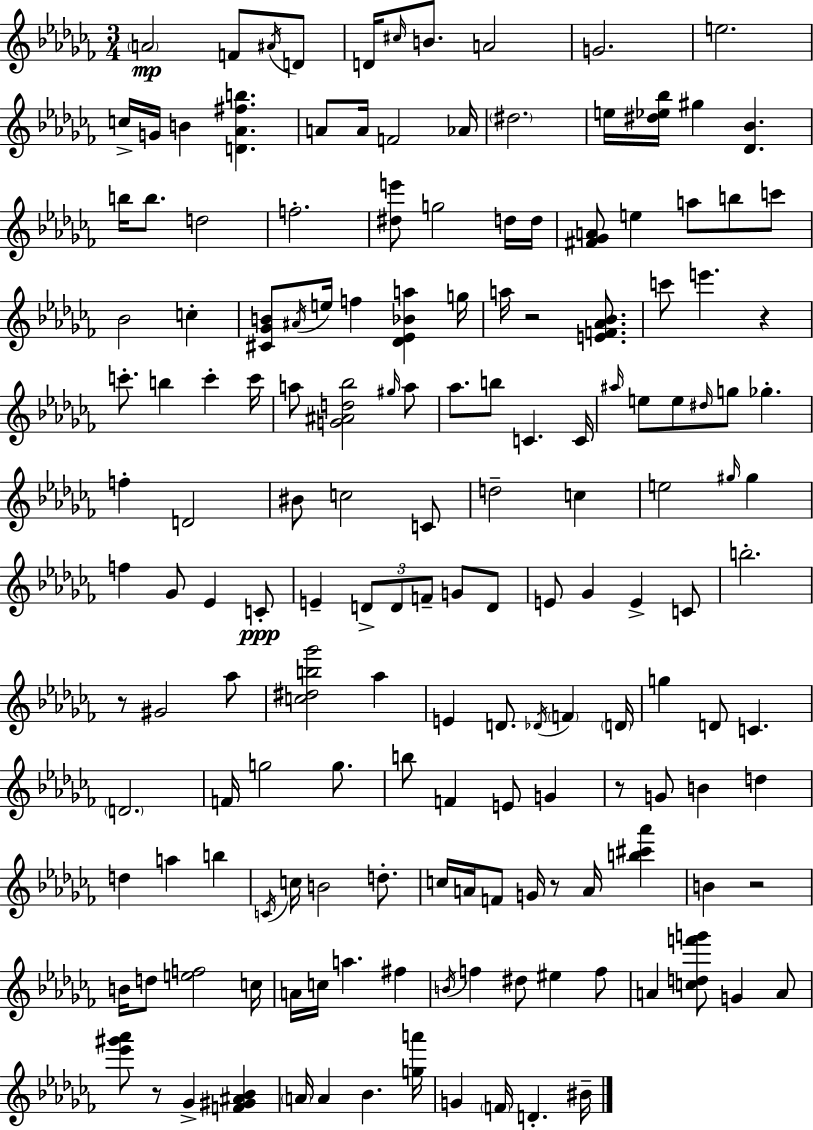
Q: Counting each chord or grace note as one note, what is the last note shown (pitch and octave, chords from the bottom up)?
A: B#4